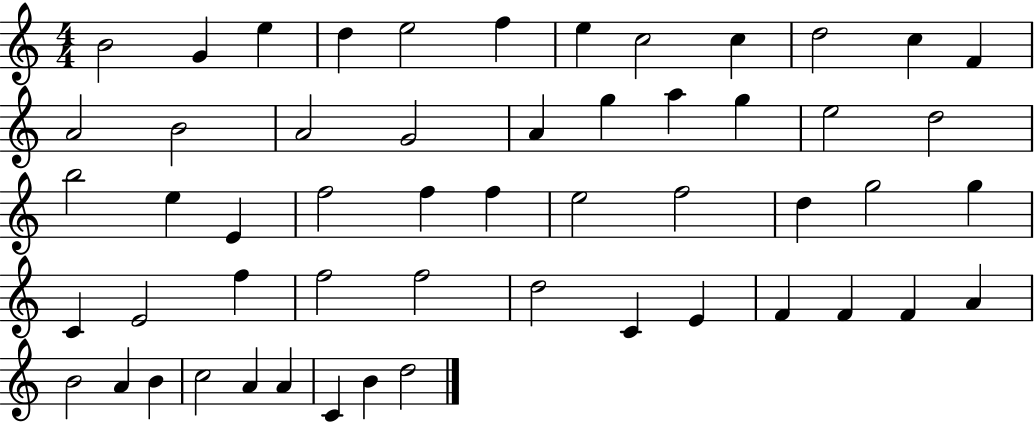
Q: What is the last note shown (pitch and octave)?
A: D5